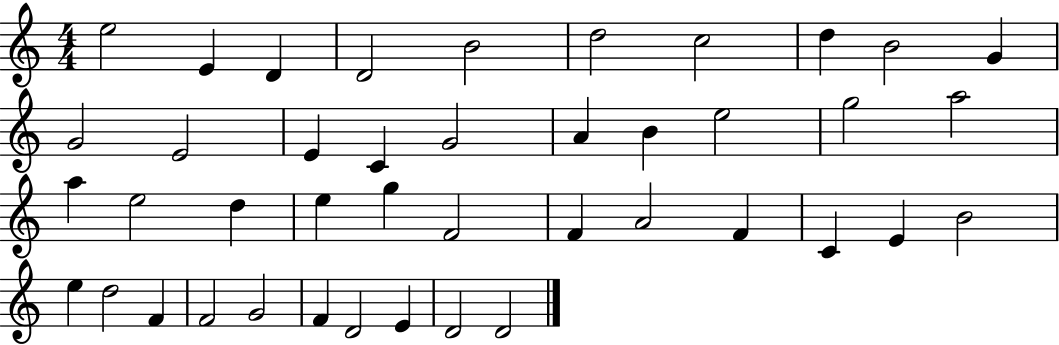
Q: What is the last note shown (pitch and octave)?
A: D4